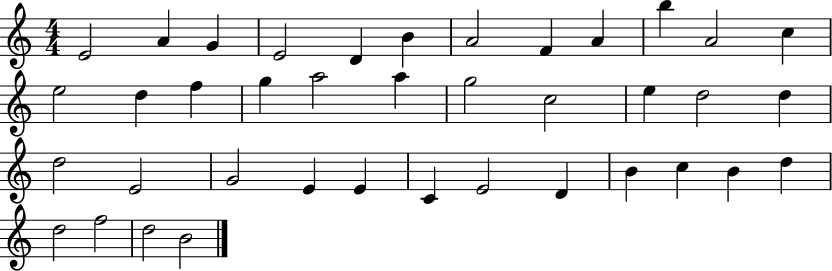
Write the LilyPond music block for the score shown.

{
  \clef treble
  \numericTimeSignature
  \time 4/4
  \key c \major
  e'2 a'4 g'4 | e'2 d'4 b'4 | a'2 f'4 a'4 | b''4 a'2 c''4 | \break e''2 d''4 f''4 | g''4 a''2 a''4 | g''2 c''2 | e''4 d''2 d''4 | \break d''2 e'2 | g'2 e'4 e'4 | c'4 e'2 d'4 | b'4 c''4 b'4 d''4 | \break d''2 f''2 | d''2 b'2 | \bar "|."
}